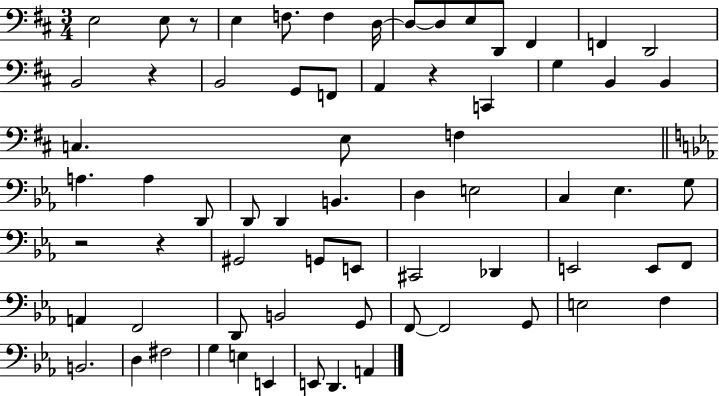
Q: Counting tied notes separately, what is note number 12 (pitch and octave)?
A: F2